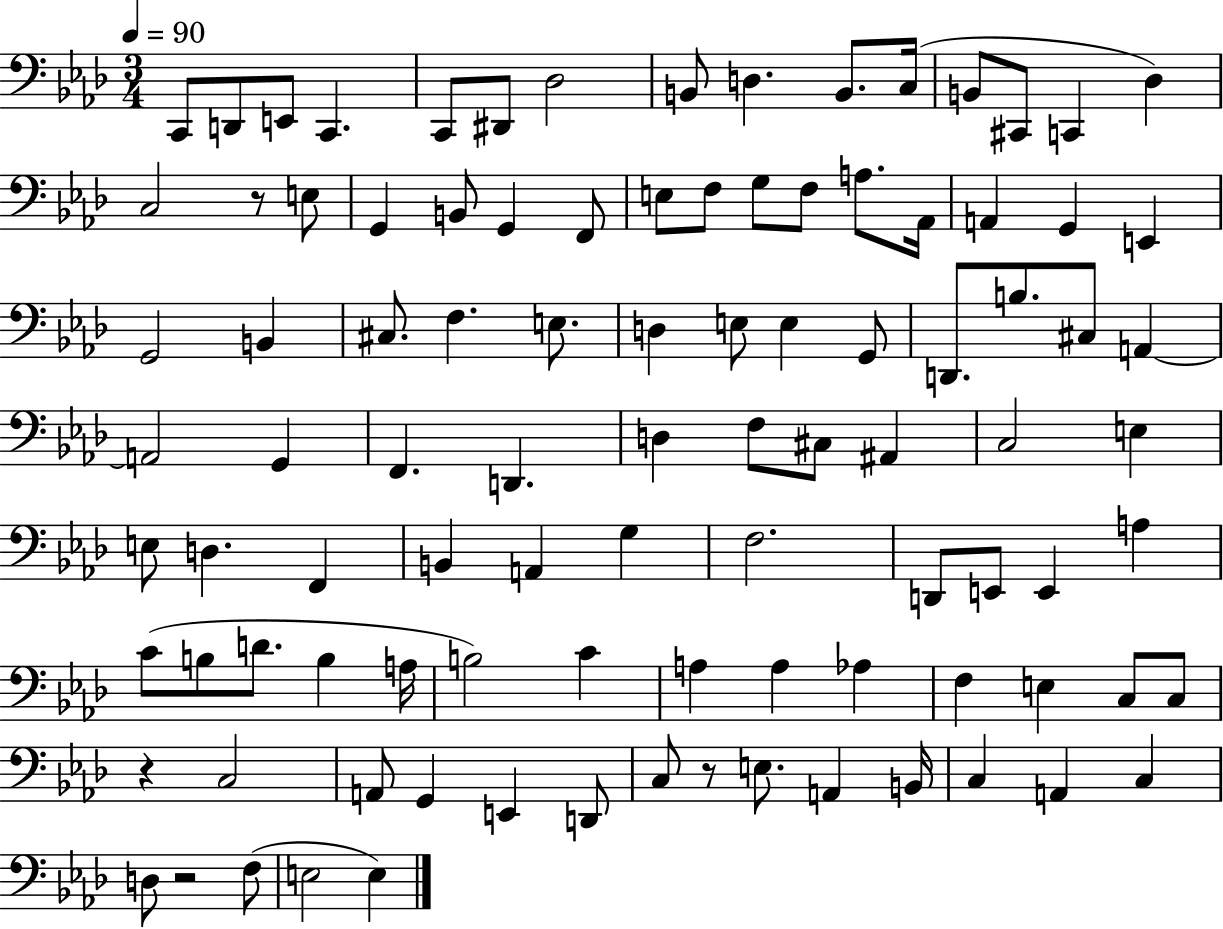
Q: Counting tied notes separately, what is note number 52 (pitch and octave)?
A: C3